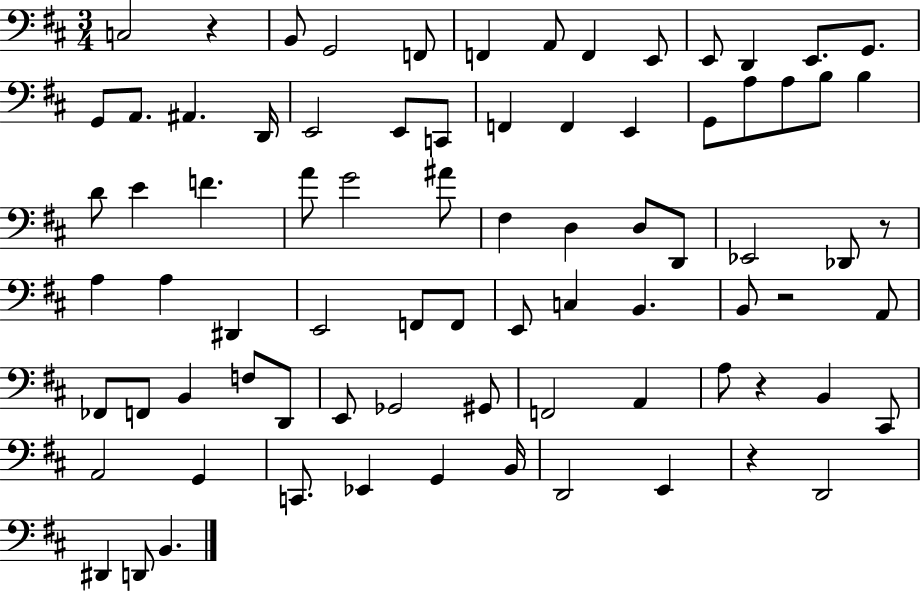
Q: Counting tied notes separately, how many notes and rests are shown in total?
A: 80